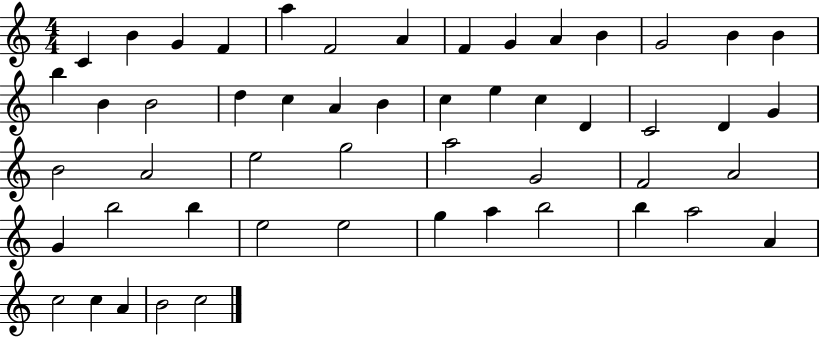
X:1
T:
M:4/4
L:1/8
K:C
C2 B2 G2 F2 | a2 F4 A2 | F2 G2 A2 B2 | G4 B2 B2 |
b2 B2 B4 | d2 c2 A2 B2 | c2 e2 c2 D2 | C4 D2 G2 |
B4 A4 | e4 g4 | a4 G4 | F4 A4 |
G2 b4 b2 | e4 e4 | g2 a2 b4 | b2 a4 A2 |
c4 c2 A2 | B4 c4 |]